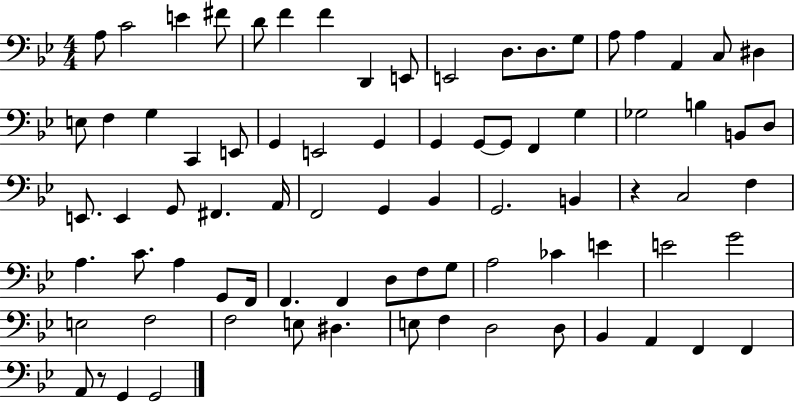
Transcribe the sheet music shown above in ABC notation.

X:1
T:
M:4/4
L:1/8
K:Bb clef=bass
A, C4 =E2 ^F | D F2 F2 D,,2 =E,, | =E,,4 D,3/2 D,3/2 G, | A, A,2 A,,2 C, ^D,2 |
=E, F,2 G,2 C,,2 =E,, | G,,2 =E,,4 G,,2 | G,,2 G,,- G,, F,,2 G,2 | _G,4 =B,2 =B,, D, |
=E,,3/2 =E,,2 G,, ^F,,3 A,,/2 | F,,4 G,,2 B,,2 | G,,6 =B,,2 | z2 C,4 F,2 |
A,3 C3/2 A,2 G,, F,,/2 | F,,3 F,,2 D, F, G, | A,4 _C2 =E2 | =E4 G4 |
=E,4 F,4 | F,4 =E, ^D,3 | =E, F,2 D,4 D, | B,,2 A,,2 F,,2 F,,2 |
A,, z G,,2 G,,4 |]